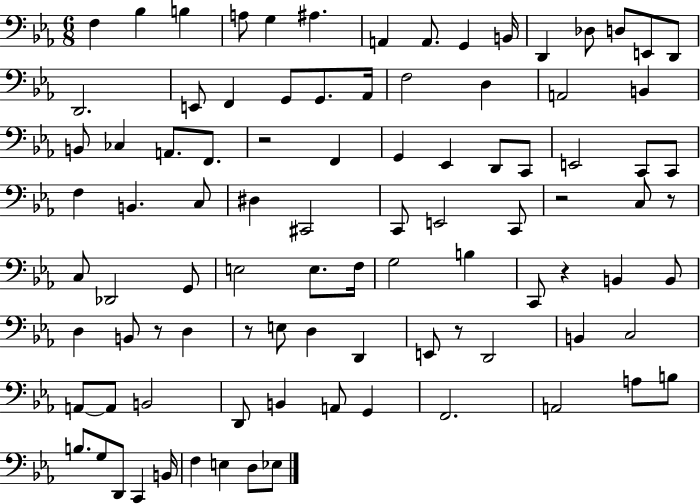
{
  \clef bass
  \numericTimeSignature
  \time 6/8
  \key ees \major
  f4 bes4 b4 | a8 g4 ais4. | a,4 a,8. g,4 b,16 | d,4 des8 d8 e,8 d,8 | \break d,2. | e,8 f,4 g,8 g,8. aes,16 | f2 d4 | a,2 b,4 | \break b,8 ces4 a,8. f,8. | r2 f,4 | g,4 ees,4 d,8 c,8 | e,2 c,8 c,8 | \break f4 b,4. c8 | dis4 cis,2 | c,8 e,2 c,8 | r2 c8 r8 | \break c8 des,2 g,8 | e2 e8. f16 | g2 b4 | c,8 r4 b,4 b,8 | \break d4 b,8 r8 d4 | r8 e8 d4 d,4 | e,8 r8 d,2 | b,4 c2 | \break a,8~ a,8 b,2 | d,8 b,4 a,8 g,4 | f,2. | a,2 a8 b8 | \break b8. g8 d,8 c,4 b,16 | f4 e4 d8 ees8 | \bar "|."
}